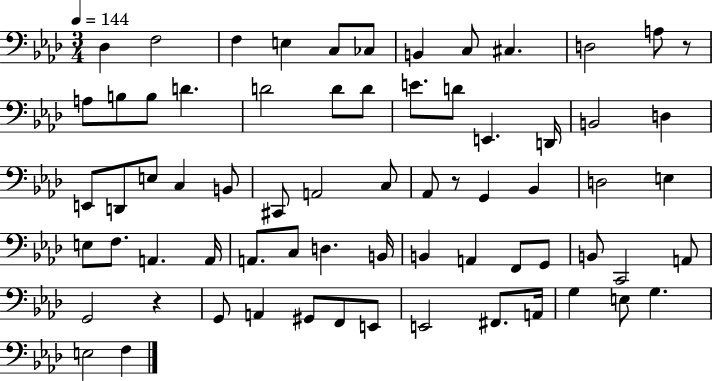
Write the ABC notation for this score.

X:1
T:
M:3/4
L:1/8
Q:1/4=144
K:Ab clef=bass
D,2 F,4 | F,2 =E,2 C, _C, | =B,,2 C, ^C,3 | =D,4 =A, z |
=A, =B, =B, =D3 | =D4 =D =D | =E3/2 =D =E,,3 =D,,/2 | =B,,4 =D,2 |
=E,, =D,, =E, C,2 =B,, | ^C,, =A,,4 =C, | A,, z G,,2 B,,2 | =D,4 =E,2 |
=E, F,3/2 =A,,3 =A,,/2 | =A,,3/2 C, =D,3 =B,,/2 | =B,,2 =A,,2 F,, G,, | =B,, C,,4 =A,, |
G,,4 z2 | G,, =A,,2 ^G,, F,, =E,, | =E,,4 ^F,,3/2 =A,,/2 | G,2 =E, G,3 |
=E,4 F,2 |]